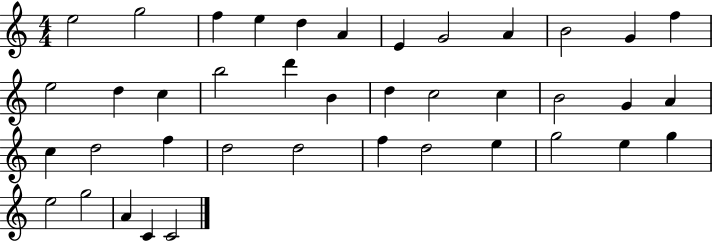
E5/h G5/h F5/q E5/q D5/q A4/q E4/q G4/h A4/q B4/h G4/q F5/q E5/h D5/q C5/q B5/h D6/q B4/q D5/q C5/h C5/q B4/h G4/q A4/q C5/q D5/h F5/q D5/h D5/h F5/q D5/h E5/q G5/h E5/q G5/q E5/h G5/h A4/q C4/q C4/h